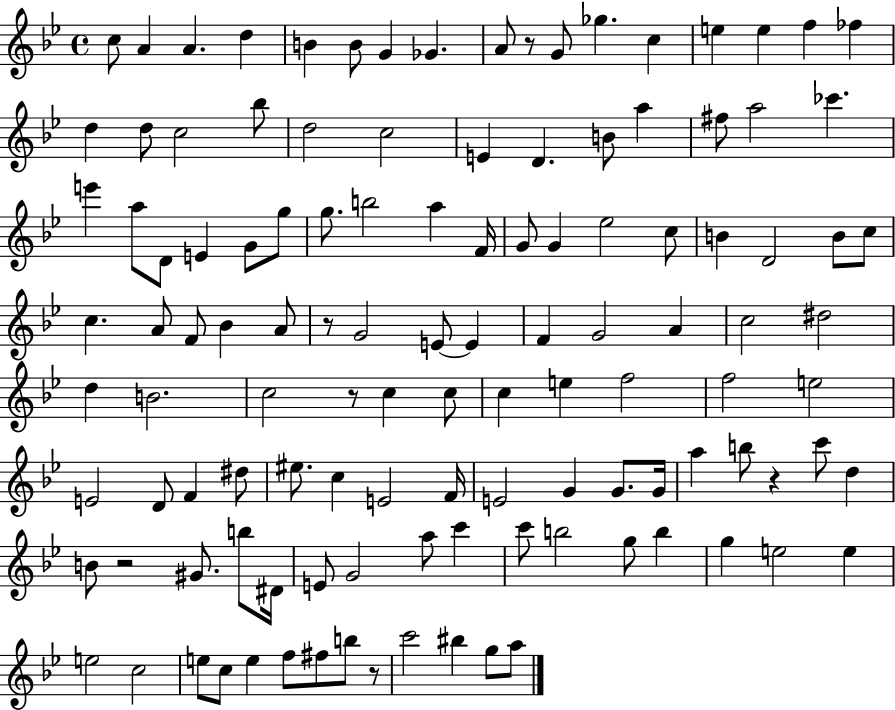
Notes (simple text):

C5/e A4/q A4/q. D5/q B4/q B4/e G4/q Gb4/q. A4/e R/e G4/e Gb5/q. C5/q E5/q E5/q F5/q Fb5/q D5/q D5/e C5/h Bb5/e D5/h C5/h E4/q D4/q. B4/e A5/q F#5/e A5/h Cb6/q. E6/q A5/e D4/e E4/q G4/e G5/e G5/e. B5/h A5/q F4/s G4/e G4/q Eb5/h C5/e B4/q D4/h B4/e C5/e C5/q. A4/e F4/e Bb4/q A4/e R/e G4/h E4/e E4/q F4/q G4/h A4/q C5/h D#5/h D5/q B4/h. C5/h R/e C5/q C5/e C5/q E5/q F5/h F5/h E5/h E4/h D4/e F4/q D#5/e E#5/e. C5/q E4/h F4/s E4/h G4/q G4/e. G4/s A5/q B5/e R/q C6/e D5/q B4/e R/h G#4/e. B5/e D#4/s E4/e G4/h A5/e C6/q C6/e B5/h G5/e B5/q G5/q E5/h E5/q E5/h C5/h E5/e C5/e E5/q F5/e F#5/e B5/e R/e C6/h B#5/q G5/e A5/e